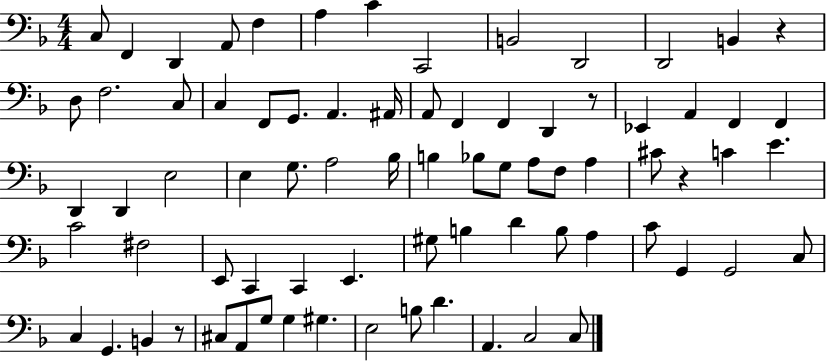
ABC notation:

X:1
T:
M:4/4
L:1/8
K:F clef=bass
C, F,,2 D,,2 A,, F,2 | A,2 C2 C,,4 | =B,,4 D,,4 | D,,4 =B,,2 z2 |
D, F,6 C, | C,2 F,, G,,3/2 A,,3 ^A,,/2 | A,, F,,2 F,,2 D,,2 z | _E,,2 A,,2 F,,2 F,,2 |
D,,2 D,,2 E,4 | E,2 G,3/2 A,4 B,/2 | =B,2 _B, G, A, F, A,2 | ^C z2 =C2 E3 |
C4 ^F,4 | E,, C,,2 C,,2 E,,3 | ^G, =B,2 D2 =B, A,2 | C G,,2 G,,4 C, |
C,2 G,,3 =B,,2 z | ^C, A,, G, G,2 ^G,3 | E,4 =B, D3 | A,,3 C,4 C, |]